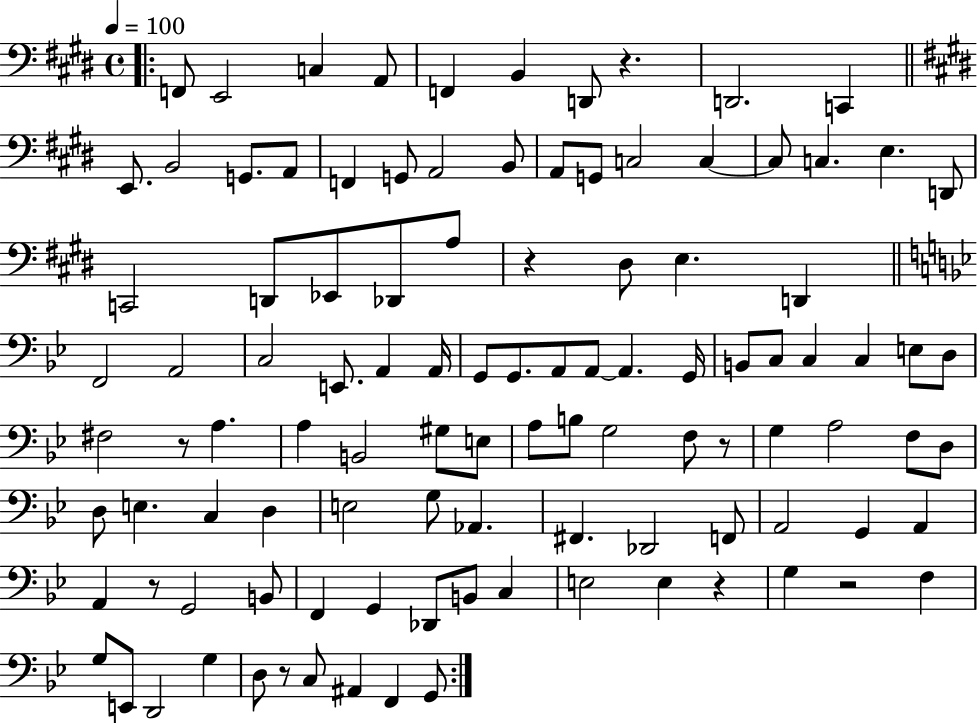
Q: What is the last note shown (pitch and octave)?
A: G2